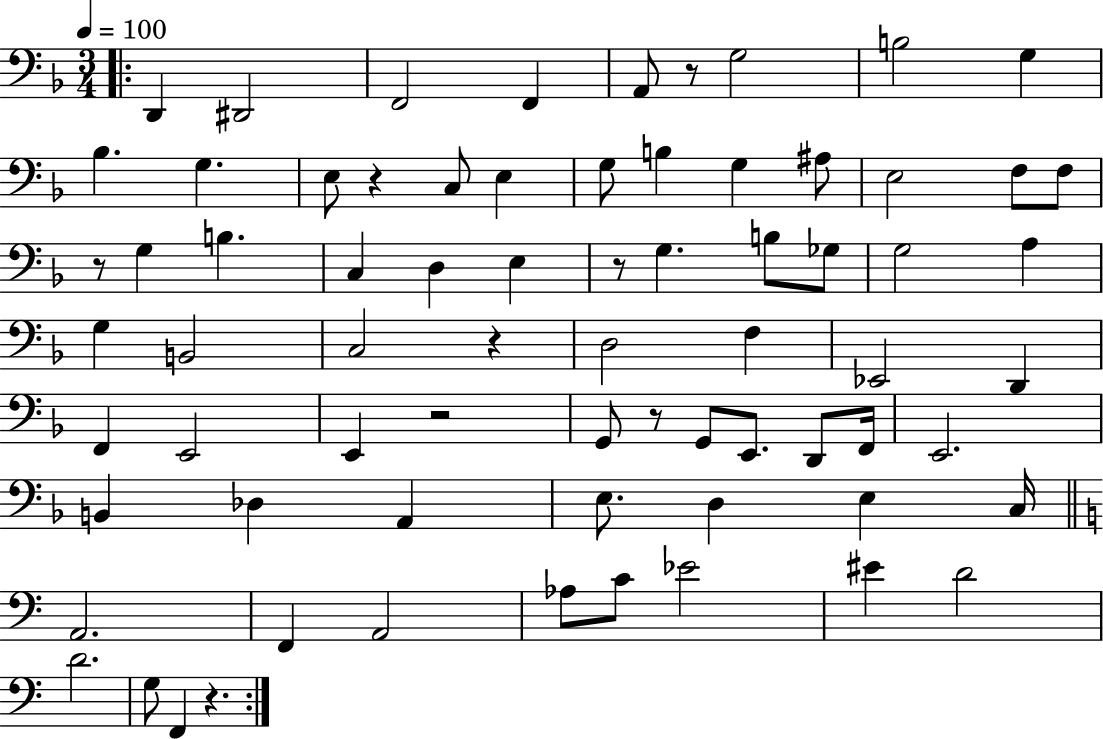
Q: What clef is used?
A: bass